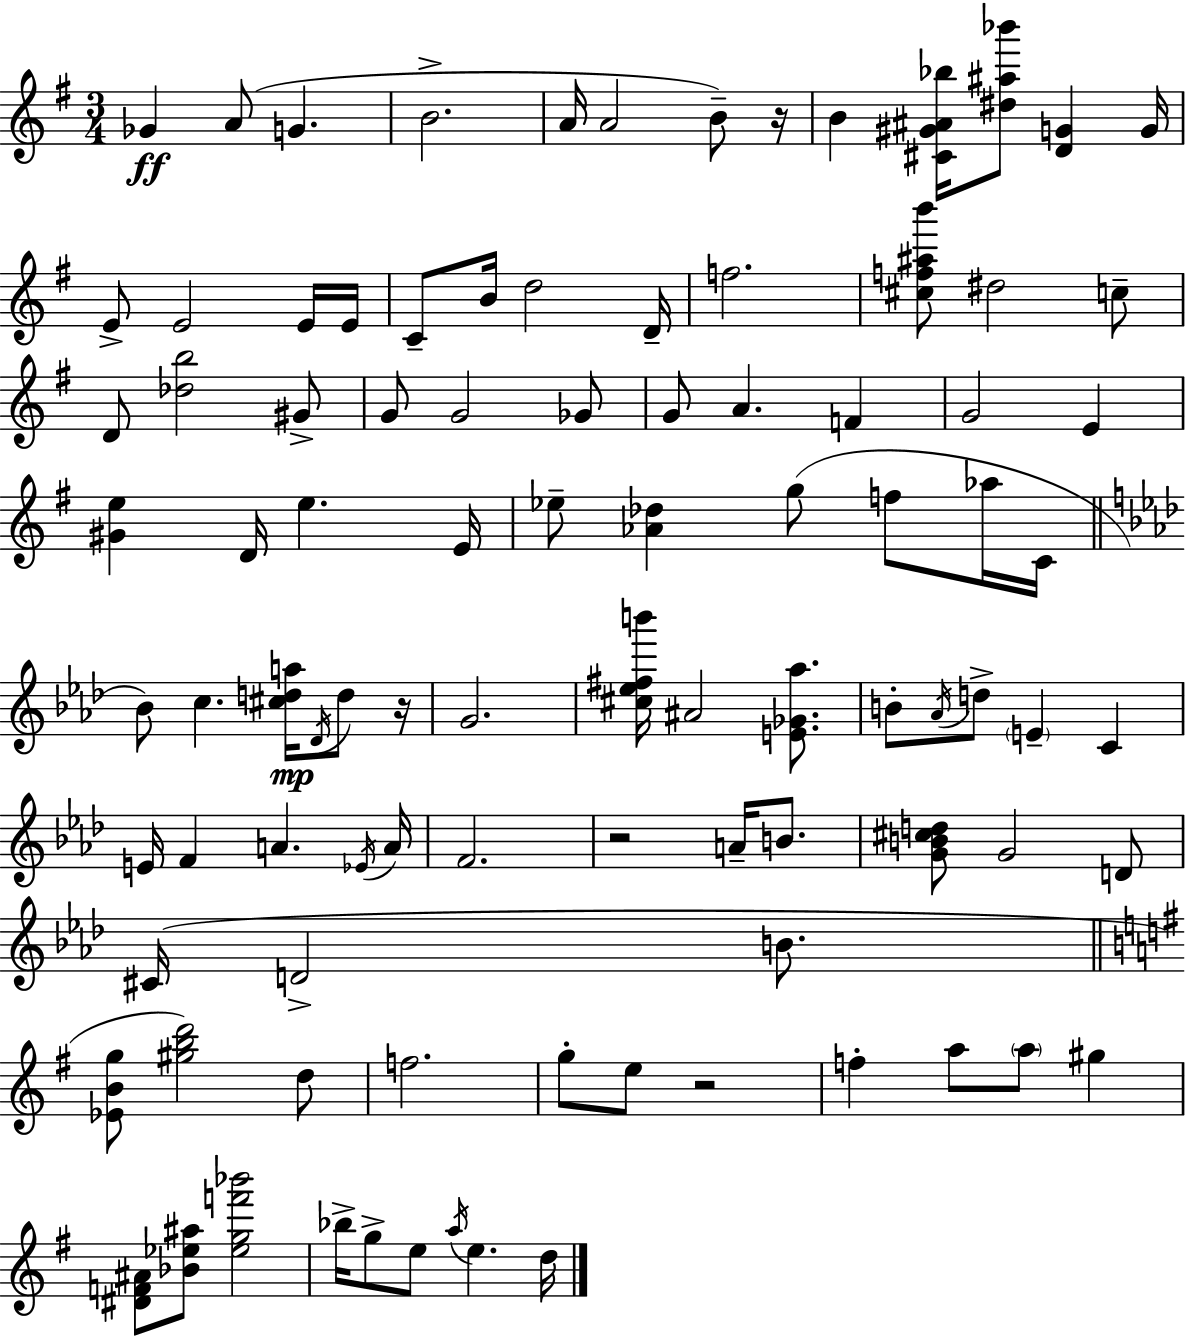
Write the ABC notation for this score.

X:1
T:
M:3/4
L:1/8
K:Em
!ff!_G2 (A =G3 | !accent!B6 | A/2 A4 !tenuto!B) z/2 | B2 [^C^G^A_b]/2 [^d^a_b'] [=D=G]2 =G/2 |
!accent!E E4 E/2 E/2 | !tenuto!C B/2 d4 !tenuto!D/2 | =f6 | [^c=f^ab'] ^d4 !tenuto!=c |
D [_db]4 !accent!^G | G G4 _G | G A3 =F2 | G4 E2 |
[^Ge]2 D/2 e3 E/2 | !tenuto!_e [_A_d]2 (g =f _a/2 C/2 ||
K:Ab
B) c3 !mp![^c=d=a]/2 {/_D/2} =d z/2 | G6 | [^ce^f=b']/2 ^A4 [=E_G_a]3/2 | .=B {/A/2} !accent!=d !tenuto!=E2 C2 |
=E/2 F2 =A3 {/_E/2} =A/2 | F6 | z4 !tenuto!=A/2 =B3/2 | [G=B^c=d] G4 =D |
(^C/2 !accent!=D4 =B3/2 ||
K:G
[_EBg] [^gbd']4) d | =f6 | .g e z4 | .=f2 a a ^g2 |
[^D=F^A] [_B_e^a] [_eg=f'_b']4 | !accent!_b/2 !accent!g e {/a/2} e3 d/2 |]